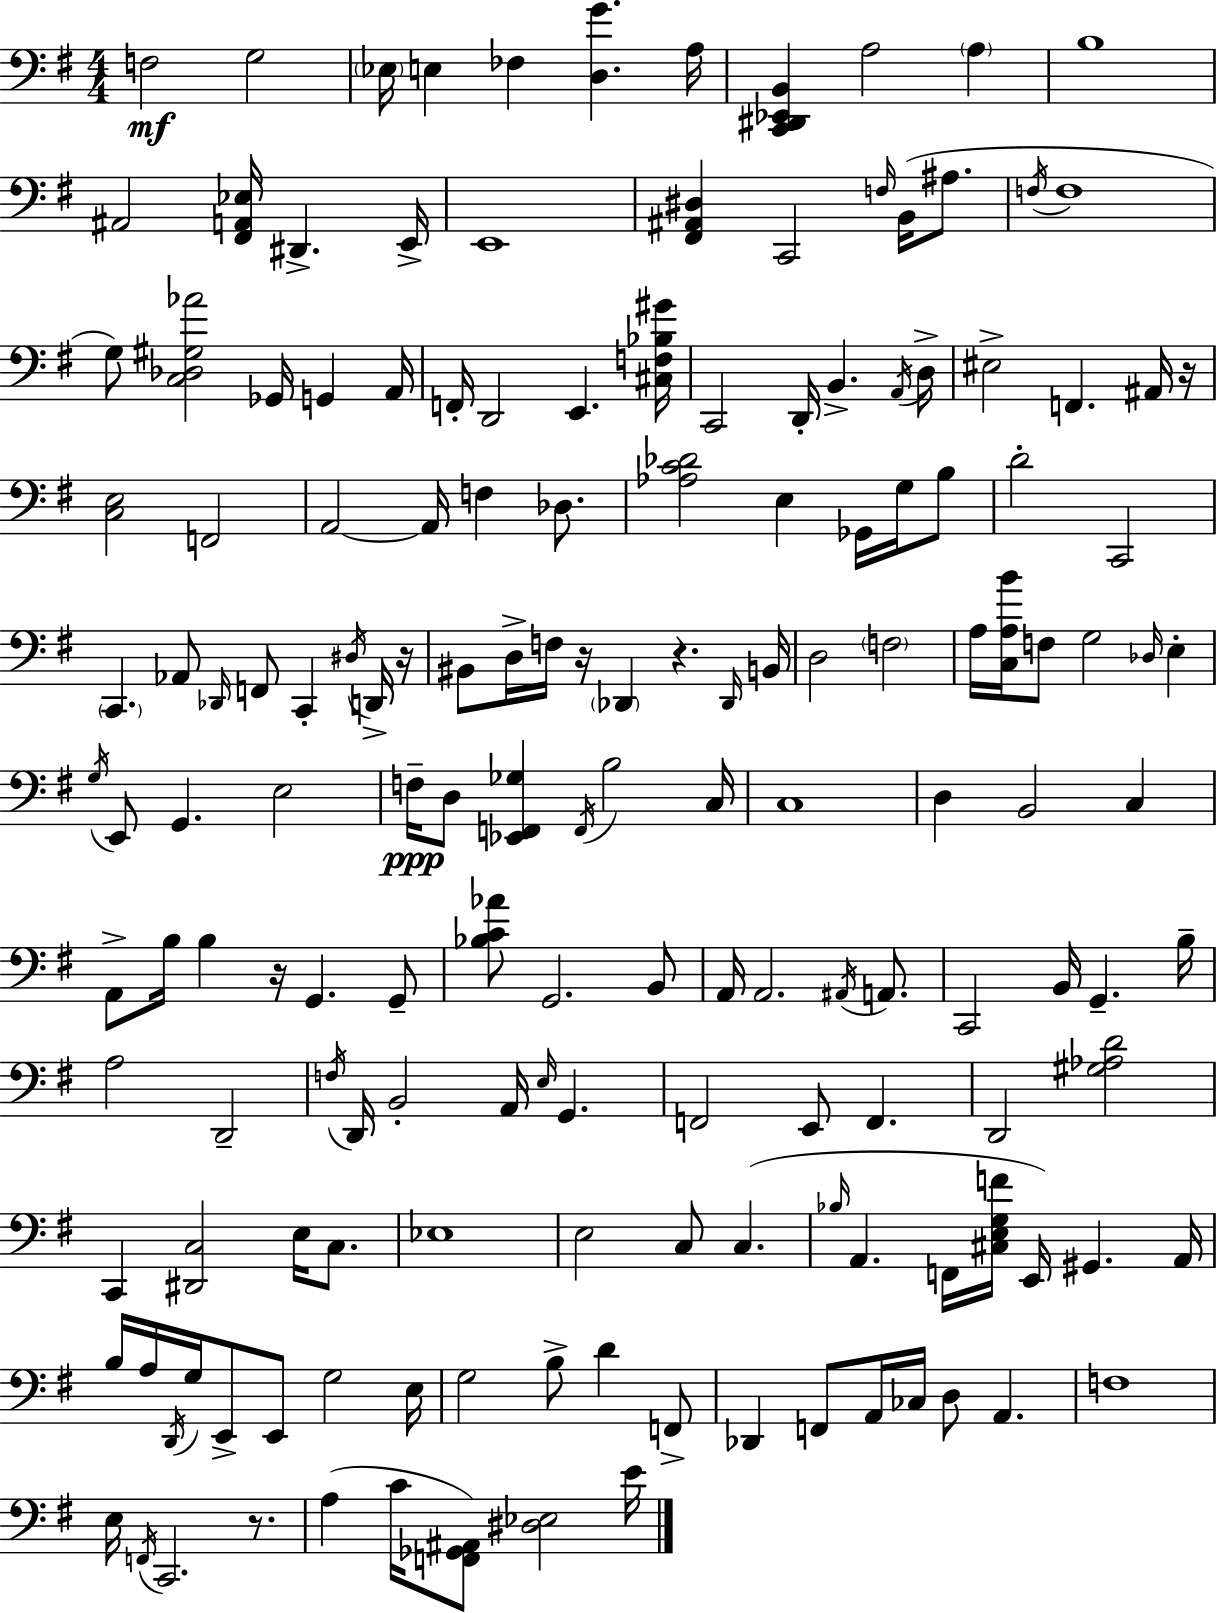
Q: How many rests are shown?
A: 6